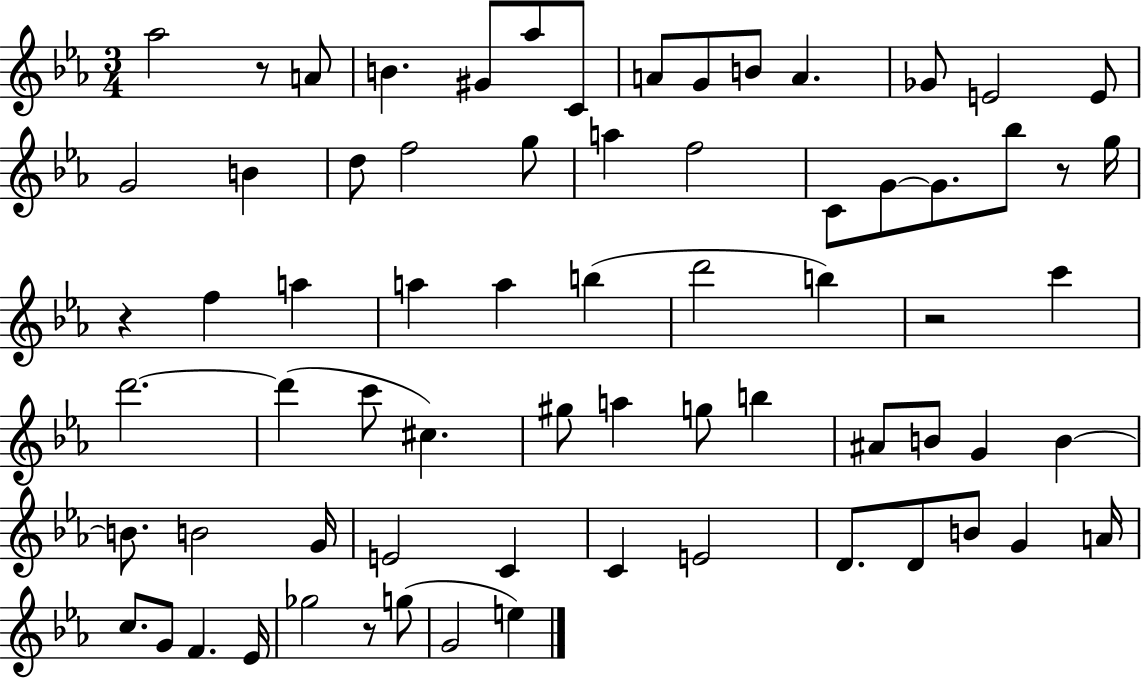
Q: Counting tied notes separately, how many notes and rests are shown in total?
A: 70